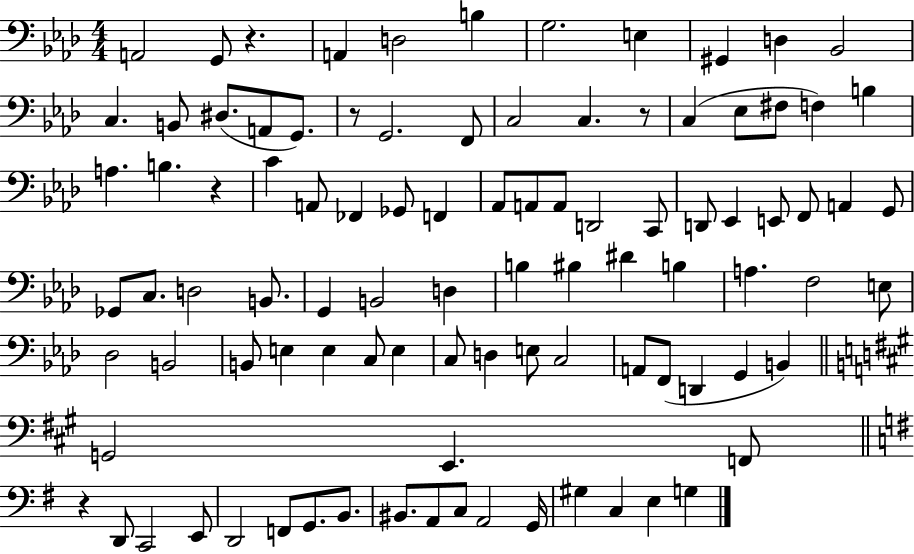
X:1
T:
M:4/4
L:1/8
K:Ab clef=bass
=A,,4 G,, z3 | =A,,2 =D,4 =B,2 | G,6 =E,2 | ^G,,2 =D,2 B,,4 |
C,3 =B,, (^D,3/2 =A,, G,,3/2) | z G,,6 F,, | C,4 C,3 z | (C,2 E, ^F, =F,2) =B,2 |
=A,3 =B,3 z2 | C2 =A,, _F,,2 _G,, =F,,2 | A,, =A,, =A,, =D,,4 C,, | =D,, E,,2 =E,, F,, =A,,2 G,, |
_G,, C,3/2 =D,4 =B,,3/2 | G,,2 =B,,4 =D,2 | =B,2 ^B,2 ^D2 =B,2 | =A,3 F,4 =E, |
D,4 =B,,4 | =B,, =E,2 =E,2 C, =E,2 | C, =D,2 =E, C,4 | =A,, (F,, =D,,2 G,,2 =B,,2) ||
K:A clef=bass
=G,,4 E,,3 =F,, ||
K:Em clef=bass
z2 D,, C,,4 E,, | D,,4 =F,, G,,3/2 B,,3/2 | ^B,,3/2 A,, C, A,,4 G,,/2 | ^G,2 C,2 E,2 =G,2 |]